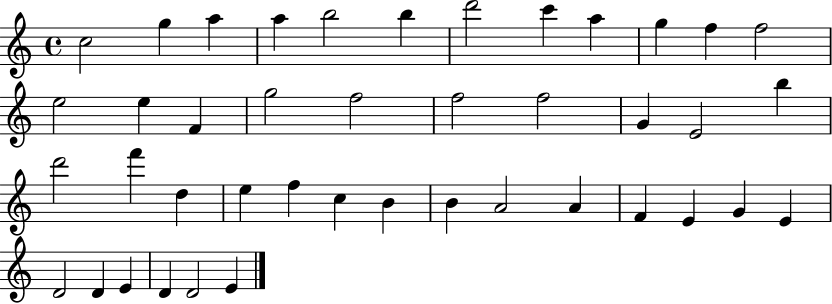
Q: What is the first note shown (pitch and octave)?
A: C5